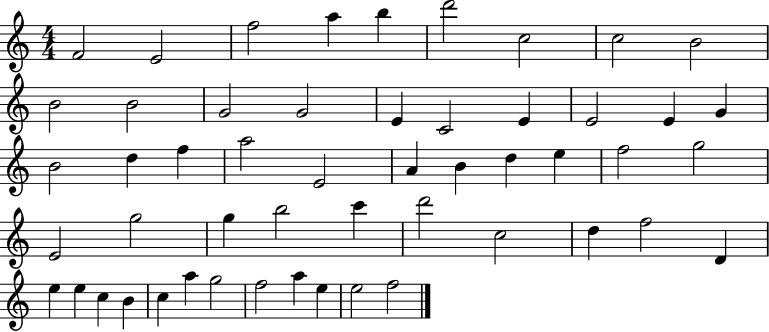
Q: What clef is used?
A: treble